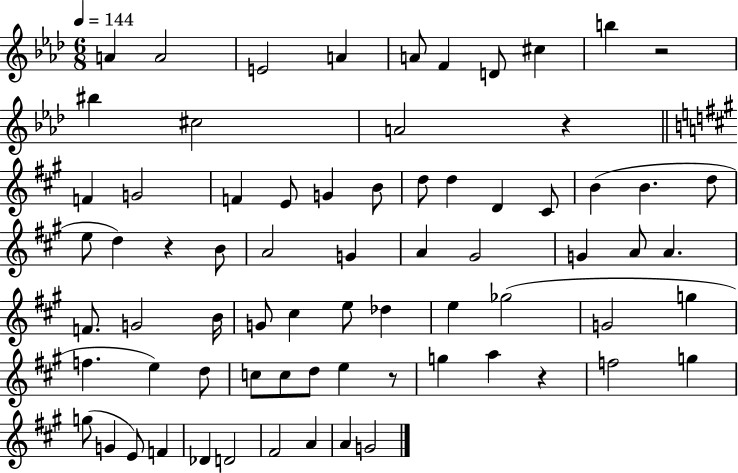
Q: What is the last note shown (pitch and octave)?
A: G4